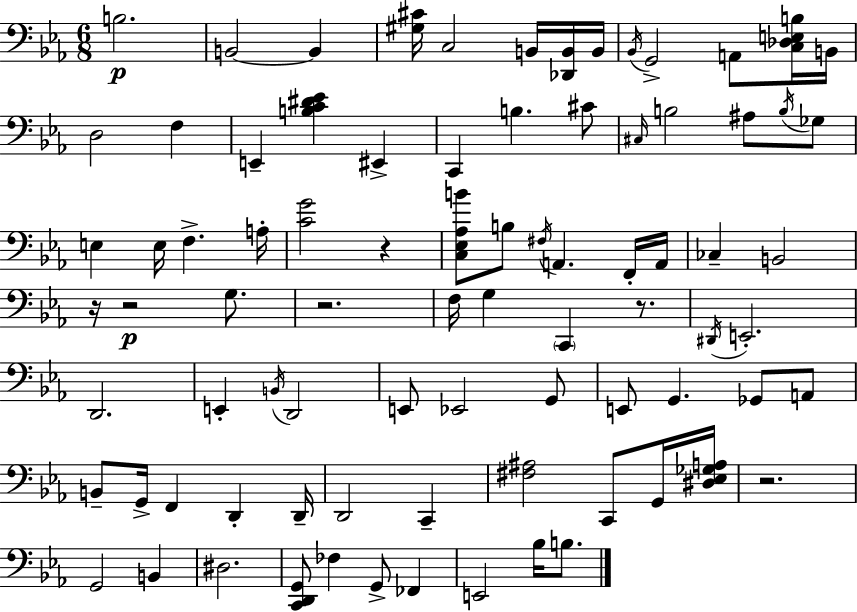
{
  \clef bass
  \numericTimeSignature
  \time 6/8
  \key ees \major
  b2.\p | b,2~ b,4 | <gis cis'>16 c2 b,16 <des, b,>16 b,16 | \acciaccatura { bes,16 } g,2-> a,8 <c des e b>16 b,16 | \break d2 f4 | e,4-- <b c' dis' ees'>4 eis,4-> | c,4 b4. cis'8 | \grace { cis16 } b2 ais8 \acciaccatura { b16 } ges8 | \break e4 e16 f4.-> a16-. | <c' g'>2 r4 | <c ees aes b'>8 b8 \acciaccatura { fis16 } a,4. f,16-. a,16 | ces4-- b,2 | \break r16 r2\p g8. | r2. | f16 g4 \parenthesize c,4 r8. | \acciaccatura { dis,16 } e,2.-. | \break d,2. | e,4-. \acciaccatura { b,16 } d,2 | e,8 ees,2 g,8 | e,8 g,4. ges,8 a,8 | \break b,8-- g,16-> f,4 d,4-. d,16-- | d,2 c,4-- | <fis ais>2 c,8 g,16 <dis ees ges a>16 | r2. | \break g,2 b,4 | dis2. | <c, d, g,>8 fes4 g,8-> fes,4 | e,2 bes16 b8. | \break \bar "|."
}